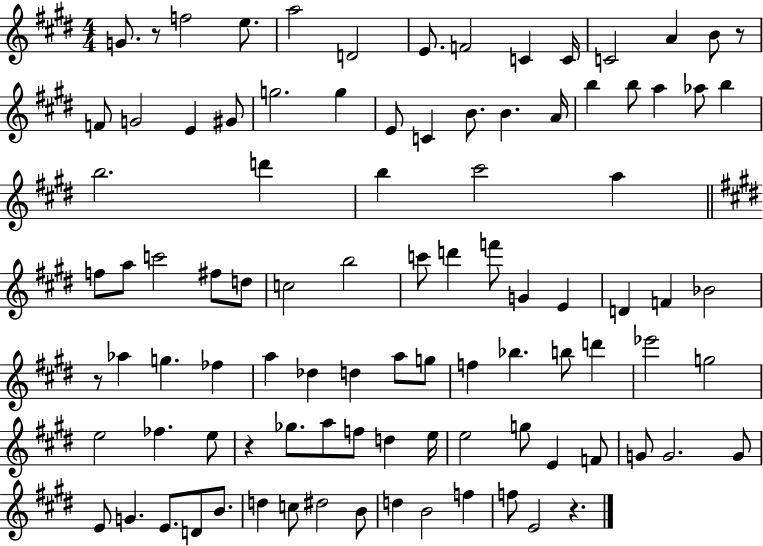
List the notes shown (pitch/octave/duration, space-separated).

G4/e. R/e F5/h E5/e. A5/h D4/h E4/e. F4/h C4/q C4/s C4/h A4/q B4/e R/e F4/e G4/h E4/q G#4/e G5/h. G5/q E4/e C4/q B4/e. B4/q. A4/s B5/q B5/e A5/q Ab5/e B5/q B5/h. D6/q B5/q C#6/h A5/q F5/e A5/e C6/h F#5/e D5/e C5/h B5/h C6/e D6/q F6/e G4/q E4/q D4/q F4/q Bb4/h R/e Ab5/q G5/q. Fb5/q A5/q Db5/q D5/q A5/e G5/e F5/q Bb5/q. B5/e D6/q Eb6/h G5/h E5/h Fb5/q. E5/e R/q Gb5/e. A5/e F5/e D5/q E5/s E5/h G5/e E4/q F4/e G4/e G4/h. G4/e E4/e G4/q. E4/e. D4/e B4/e. D5/q C5/e D#5/h B4/e D5/q B4/h F5/q F5/e E4/h R/q.